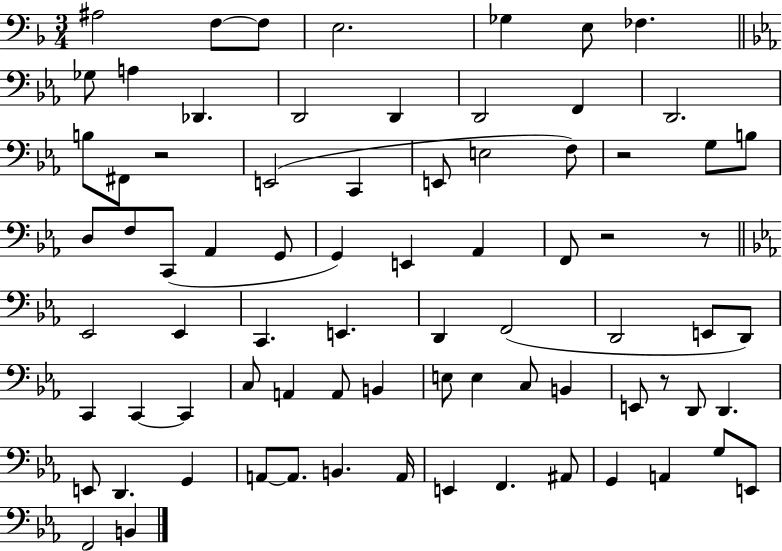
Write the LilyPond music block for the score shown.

{
  \clef bass
  \numericTimeSignature
  \time 3/4
  \key f \major
  ais2 f8~ f8 | e2. | ges4 e8 fes4. | \bar "||" \break \key ees \major ges8 a4 des,4. | d,2 d,4 | d,2 f,4 | d,2. | \break b8 fis,8 r2 | e,2( c,4 | e,8 e2 f8) | r2 g8 b8 | \break d8 f8 c,8( aes,4 g,8 | g,4) e,4 aes,4 | f,8 r2 r8 | \bar "||" \break \key c \minor ees,2 ees,4 | c,4. e,4. | d,4 f,2( | d,2 e,8 d,8) | \break c,4 c,4~ c,4 | c8 a,4 a,8 b,4 | e8 e4 c8 b,4 | e,8 r8 d,8 d,4. | \break e,8 d,4. g,4 | a,8~ a,8. b,4. a,16 | e,4 f,4. ais,8 | g,4 a,4 g8 e,8 | \break f,2 b,4 | \bar "|."
}